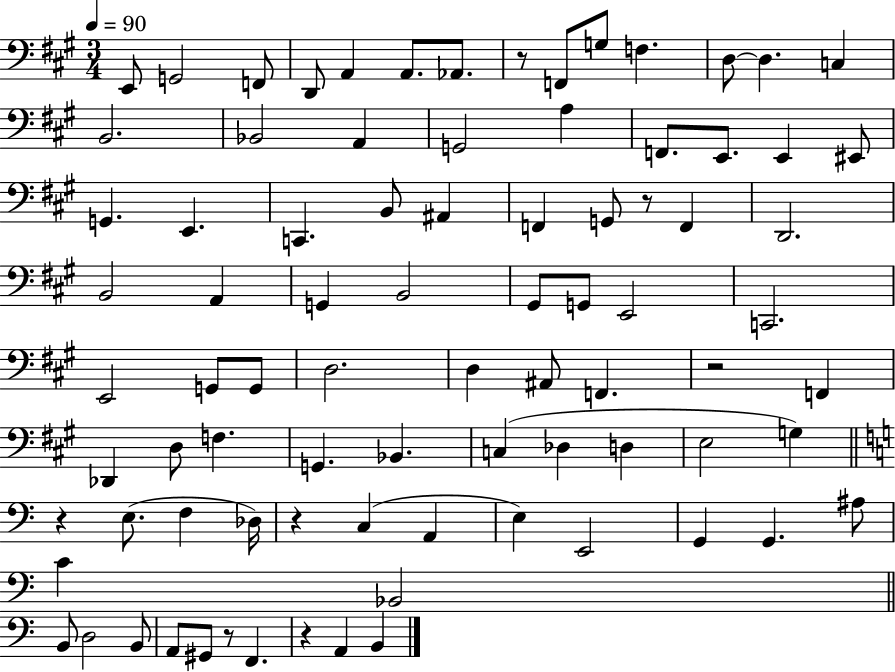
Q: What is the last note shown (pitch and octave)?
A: B2